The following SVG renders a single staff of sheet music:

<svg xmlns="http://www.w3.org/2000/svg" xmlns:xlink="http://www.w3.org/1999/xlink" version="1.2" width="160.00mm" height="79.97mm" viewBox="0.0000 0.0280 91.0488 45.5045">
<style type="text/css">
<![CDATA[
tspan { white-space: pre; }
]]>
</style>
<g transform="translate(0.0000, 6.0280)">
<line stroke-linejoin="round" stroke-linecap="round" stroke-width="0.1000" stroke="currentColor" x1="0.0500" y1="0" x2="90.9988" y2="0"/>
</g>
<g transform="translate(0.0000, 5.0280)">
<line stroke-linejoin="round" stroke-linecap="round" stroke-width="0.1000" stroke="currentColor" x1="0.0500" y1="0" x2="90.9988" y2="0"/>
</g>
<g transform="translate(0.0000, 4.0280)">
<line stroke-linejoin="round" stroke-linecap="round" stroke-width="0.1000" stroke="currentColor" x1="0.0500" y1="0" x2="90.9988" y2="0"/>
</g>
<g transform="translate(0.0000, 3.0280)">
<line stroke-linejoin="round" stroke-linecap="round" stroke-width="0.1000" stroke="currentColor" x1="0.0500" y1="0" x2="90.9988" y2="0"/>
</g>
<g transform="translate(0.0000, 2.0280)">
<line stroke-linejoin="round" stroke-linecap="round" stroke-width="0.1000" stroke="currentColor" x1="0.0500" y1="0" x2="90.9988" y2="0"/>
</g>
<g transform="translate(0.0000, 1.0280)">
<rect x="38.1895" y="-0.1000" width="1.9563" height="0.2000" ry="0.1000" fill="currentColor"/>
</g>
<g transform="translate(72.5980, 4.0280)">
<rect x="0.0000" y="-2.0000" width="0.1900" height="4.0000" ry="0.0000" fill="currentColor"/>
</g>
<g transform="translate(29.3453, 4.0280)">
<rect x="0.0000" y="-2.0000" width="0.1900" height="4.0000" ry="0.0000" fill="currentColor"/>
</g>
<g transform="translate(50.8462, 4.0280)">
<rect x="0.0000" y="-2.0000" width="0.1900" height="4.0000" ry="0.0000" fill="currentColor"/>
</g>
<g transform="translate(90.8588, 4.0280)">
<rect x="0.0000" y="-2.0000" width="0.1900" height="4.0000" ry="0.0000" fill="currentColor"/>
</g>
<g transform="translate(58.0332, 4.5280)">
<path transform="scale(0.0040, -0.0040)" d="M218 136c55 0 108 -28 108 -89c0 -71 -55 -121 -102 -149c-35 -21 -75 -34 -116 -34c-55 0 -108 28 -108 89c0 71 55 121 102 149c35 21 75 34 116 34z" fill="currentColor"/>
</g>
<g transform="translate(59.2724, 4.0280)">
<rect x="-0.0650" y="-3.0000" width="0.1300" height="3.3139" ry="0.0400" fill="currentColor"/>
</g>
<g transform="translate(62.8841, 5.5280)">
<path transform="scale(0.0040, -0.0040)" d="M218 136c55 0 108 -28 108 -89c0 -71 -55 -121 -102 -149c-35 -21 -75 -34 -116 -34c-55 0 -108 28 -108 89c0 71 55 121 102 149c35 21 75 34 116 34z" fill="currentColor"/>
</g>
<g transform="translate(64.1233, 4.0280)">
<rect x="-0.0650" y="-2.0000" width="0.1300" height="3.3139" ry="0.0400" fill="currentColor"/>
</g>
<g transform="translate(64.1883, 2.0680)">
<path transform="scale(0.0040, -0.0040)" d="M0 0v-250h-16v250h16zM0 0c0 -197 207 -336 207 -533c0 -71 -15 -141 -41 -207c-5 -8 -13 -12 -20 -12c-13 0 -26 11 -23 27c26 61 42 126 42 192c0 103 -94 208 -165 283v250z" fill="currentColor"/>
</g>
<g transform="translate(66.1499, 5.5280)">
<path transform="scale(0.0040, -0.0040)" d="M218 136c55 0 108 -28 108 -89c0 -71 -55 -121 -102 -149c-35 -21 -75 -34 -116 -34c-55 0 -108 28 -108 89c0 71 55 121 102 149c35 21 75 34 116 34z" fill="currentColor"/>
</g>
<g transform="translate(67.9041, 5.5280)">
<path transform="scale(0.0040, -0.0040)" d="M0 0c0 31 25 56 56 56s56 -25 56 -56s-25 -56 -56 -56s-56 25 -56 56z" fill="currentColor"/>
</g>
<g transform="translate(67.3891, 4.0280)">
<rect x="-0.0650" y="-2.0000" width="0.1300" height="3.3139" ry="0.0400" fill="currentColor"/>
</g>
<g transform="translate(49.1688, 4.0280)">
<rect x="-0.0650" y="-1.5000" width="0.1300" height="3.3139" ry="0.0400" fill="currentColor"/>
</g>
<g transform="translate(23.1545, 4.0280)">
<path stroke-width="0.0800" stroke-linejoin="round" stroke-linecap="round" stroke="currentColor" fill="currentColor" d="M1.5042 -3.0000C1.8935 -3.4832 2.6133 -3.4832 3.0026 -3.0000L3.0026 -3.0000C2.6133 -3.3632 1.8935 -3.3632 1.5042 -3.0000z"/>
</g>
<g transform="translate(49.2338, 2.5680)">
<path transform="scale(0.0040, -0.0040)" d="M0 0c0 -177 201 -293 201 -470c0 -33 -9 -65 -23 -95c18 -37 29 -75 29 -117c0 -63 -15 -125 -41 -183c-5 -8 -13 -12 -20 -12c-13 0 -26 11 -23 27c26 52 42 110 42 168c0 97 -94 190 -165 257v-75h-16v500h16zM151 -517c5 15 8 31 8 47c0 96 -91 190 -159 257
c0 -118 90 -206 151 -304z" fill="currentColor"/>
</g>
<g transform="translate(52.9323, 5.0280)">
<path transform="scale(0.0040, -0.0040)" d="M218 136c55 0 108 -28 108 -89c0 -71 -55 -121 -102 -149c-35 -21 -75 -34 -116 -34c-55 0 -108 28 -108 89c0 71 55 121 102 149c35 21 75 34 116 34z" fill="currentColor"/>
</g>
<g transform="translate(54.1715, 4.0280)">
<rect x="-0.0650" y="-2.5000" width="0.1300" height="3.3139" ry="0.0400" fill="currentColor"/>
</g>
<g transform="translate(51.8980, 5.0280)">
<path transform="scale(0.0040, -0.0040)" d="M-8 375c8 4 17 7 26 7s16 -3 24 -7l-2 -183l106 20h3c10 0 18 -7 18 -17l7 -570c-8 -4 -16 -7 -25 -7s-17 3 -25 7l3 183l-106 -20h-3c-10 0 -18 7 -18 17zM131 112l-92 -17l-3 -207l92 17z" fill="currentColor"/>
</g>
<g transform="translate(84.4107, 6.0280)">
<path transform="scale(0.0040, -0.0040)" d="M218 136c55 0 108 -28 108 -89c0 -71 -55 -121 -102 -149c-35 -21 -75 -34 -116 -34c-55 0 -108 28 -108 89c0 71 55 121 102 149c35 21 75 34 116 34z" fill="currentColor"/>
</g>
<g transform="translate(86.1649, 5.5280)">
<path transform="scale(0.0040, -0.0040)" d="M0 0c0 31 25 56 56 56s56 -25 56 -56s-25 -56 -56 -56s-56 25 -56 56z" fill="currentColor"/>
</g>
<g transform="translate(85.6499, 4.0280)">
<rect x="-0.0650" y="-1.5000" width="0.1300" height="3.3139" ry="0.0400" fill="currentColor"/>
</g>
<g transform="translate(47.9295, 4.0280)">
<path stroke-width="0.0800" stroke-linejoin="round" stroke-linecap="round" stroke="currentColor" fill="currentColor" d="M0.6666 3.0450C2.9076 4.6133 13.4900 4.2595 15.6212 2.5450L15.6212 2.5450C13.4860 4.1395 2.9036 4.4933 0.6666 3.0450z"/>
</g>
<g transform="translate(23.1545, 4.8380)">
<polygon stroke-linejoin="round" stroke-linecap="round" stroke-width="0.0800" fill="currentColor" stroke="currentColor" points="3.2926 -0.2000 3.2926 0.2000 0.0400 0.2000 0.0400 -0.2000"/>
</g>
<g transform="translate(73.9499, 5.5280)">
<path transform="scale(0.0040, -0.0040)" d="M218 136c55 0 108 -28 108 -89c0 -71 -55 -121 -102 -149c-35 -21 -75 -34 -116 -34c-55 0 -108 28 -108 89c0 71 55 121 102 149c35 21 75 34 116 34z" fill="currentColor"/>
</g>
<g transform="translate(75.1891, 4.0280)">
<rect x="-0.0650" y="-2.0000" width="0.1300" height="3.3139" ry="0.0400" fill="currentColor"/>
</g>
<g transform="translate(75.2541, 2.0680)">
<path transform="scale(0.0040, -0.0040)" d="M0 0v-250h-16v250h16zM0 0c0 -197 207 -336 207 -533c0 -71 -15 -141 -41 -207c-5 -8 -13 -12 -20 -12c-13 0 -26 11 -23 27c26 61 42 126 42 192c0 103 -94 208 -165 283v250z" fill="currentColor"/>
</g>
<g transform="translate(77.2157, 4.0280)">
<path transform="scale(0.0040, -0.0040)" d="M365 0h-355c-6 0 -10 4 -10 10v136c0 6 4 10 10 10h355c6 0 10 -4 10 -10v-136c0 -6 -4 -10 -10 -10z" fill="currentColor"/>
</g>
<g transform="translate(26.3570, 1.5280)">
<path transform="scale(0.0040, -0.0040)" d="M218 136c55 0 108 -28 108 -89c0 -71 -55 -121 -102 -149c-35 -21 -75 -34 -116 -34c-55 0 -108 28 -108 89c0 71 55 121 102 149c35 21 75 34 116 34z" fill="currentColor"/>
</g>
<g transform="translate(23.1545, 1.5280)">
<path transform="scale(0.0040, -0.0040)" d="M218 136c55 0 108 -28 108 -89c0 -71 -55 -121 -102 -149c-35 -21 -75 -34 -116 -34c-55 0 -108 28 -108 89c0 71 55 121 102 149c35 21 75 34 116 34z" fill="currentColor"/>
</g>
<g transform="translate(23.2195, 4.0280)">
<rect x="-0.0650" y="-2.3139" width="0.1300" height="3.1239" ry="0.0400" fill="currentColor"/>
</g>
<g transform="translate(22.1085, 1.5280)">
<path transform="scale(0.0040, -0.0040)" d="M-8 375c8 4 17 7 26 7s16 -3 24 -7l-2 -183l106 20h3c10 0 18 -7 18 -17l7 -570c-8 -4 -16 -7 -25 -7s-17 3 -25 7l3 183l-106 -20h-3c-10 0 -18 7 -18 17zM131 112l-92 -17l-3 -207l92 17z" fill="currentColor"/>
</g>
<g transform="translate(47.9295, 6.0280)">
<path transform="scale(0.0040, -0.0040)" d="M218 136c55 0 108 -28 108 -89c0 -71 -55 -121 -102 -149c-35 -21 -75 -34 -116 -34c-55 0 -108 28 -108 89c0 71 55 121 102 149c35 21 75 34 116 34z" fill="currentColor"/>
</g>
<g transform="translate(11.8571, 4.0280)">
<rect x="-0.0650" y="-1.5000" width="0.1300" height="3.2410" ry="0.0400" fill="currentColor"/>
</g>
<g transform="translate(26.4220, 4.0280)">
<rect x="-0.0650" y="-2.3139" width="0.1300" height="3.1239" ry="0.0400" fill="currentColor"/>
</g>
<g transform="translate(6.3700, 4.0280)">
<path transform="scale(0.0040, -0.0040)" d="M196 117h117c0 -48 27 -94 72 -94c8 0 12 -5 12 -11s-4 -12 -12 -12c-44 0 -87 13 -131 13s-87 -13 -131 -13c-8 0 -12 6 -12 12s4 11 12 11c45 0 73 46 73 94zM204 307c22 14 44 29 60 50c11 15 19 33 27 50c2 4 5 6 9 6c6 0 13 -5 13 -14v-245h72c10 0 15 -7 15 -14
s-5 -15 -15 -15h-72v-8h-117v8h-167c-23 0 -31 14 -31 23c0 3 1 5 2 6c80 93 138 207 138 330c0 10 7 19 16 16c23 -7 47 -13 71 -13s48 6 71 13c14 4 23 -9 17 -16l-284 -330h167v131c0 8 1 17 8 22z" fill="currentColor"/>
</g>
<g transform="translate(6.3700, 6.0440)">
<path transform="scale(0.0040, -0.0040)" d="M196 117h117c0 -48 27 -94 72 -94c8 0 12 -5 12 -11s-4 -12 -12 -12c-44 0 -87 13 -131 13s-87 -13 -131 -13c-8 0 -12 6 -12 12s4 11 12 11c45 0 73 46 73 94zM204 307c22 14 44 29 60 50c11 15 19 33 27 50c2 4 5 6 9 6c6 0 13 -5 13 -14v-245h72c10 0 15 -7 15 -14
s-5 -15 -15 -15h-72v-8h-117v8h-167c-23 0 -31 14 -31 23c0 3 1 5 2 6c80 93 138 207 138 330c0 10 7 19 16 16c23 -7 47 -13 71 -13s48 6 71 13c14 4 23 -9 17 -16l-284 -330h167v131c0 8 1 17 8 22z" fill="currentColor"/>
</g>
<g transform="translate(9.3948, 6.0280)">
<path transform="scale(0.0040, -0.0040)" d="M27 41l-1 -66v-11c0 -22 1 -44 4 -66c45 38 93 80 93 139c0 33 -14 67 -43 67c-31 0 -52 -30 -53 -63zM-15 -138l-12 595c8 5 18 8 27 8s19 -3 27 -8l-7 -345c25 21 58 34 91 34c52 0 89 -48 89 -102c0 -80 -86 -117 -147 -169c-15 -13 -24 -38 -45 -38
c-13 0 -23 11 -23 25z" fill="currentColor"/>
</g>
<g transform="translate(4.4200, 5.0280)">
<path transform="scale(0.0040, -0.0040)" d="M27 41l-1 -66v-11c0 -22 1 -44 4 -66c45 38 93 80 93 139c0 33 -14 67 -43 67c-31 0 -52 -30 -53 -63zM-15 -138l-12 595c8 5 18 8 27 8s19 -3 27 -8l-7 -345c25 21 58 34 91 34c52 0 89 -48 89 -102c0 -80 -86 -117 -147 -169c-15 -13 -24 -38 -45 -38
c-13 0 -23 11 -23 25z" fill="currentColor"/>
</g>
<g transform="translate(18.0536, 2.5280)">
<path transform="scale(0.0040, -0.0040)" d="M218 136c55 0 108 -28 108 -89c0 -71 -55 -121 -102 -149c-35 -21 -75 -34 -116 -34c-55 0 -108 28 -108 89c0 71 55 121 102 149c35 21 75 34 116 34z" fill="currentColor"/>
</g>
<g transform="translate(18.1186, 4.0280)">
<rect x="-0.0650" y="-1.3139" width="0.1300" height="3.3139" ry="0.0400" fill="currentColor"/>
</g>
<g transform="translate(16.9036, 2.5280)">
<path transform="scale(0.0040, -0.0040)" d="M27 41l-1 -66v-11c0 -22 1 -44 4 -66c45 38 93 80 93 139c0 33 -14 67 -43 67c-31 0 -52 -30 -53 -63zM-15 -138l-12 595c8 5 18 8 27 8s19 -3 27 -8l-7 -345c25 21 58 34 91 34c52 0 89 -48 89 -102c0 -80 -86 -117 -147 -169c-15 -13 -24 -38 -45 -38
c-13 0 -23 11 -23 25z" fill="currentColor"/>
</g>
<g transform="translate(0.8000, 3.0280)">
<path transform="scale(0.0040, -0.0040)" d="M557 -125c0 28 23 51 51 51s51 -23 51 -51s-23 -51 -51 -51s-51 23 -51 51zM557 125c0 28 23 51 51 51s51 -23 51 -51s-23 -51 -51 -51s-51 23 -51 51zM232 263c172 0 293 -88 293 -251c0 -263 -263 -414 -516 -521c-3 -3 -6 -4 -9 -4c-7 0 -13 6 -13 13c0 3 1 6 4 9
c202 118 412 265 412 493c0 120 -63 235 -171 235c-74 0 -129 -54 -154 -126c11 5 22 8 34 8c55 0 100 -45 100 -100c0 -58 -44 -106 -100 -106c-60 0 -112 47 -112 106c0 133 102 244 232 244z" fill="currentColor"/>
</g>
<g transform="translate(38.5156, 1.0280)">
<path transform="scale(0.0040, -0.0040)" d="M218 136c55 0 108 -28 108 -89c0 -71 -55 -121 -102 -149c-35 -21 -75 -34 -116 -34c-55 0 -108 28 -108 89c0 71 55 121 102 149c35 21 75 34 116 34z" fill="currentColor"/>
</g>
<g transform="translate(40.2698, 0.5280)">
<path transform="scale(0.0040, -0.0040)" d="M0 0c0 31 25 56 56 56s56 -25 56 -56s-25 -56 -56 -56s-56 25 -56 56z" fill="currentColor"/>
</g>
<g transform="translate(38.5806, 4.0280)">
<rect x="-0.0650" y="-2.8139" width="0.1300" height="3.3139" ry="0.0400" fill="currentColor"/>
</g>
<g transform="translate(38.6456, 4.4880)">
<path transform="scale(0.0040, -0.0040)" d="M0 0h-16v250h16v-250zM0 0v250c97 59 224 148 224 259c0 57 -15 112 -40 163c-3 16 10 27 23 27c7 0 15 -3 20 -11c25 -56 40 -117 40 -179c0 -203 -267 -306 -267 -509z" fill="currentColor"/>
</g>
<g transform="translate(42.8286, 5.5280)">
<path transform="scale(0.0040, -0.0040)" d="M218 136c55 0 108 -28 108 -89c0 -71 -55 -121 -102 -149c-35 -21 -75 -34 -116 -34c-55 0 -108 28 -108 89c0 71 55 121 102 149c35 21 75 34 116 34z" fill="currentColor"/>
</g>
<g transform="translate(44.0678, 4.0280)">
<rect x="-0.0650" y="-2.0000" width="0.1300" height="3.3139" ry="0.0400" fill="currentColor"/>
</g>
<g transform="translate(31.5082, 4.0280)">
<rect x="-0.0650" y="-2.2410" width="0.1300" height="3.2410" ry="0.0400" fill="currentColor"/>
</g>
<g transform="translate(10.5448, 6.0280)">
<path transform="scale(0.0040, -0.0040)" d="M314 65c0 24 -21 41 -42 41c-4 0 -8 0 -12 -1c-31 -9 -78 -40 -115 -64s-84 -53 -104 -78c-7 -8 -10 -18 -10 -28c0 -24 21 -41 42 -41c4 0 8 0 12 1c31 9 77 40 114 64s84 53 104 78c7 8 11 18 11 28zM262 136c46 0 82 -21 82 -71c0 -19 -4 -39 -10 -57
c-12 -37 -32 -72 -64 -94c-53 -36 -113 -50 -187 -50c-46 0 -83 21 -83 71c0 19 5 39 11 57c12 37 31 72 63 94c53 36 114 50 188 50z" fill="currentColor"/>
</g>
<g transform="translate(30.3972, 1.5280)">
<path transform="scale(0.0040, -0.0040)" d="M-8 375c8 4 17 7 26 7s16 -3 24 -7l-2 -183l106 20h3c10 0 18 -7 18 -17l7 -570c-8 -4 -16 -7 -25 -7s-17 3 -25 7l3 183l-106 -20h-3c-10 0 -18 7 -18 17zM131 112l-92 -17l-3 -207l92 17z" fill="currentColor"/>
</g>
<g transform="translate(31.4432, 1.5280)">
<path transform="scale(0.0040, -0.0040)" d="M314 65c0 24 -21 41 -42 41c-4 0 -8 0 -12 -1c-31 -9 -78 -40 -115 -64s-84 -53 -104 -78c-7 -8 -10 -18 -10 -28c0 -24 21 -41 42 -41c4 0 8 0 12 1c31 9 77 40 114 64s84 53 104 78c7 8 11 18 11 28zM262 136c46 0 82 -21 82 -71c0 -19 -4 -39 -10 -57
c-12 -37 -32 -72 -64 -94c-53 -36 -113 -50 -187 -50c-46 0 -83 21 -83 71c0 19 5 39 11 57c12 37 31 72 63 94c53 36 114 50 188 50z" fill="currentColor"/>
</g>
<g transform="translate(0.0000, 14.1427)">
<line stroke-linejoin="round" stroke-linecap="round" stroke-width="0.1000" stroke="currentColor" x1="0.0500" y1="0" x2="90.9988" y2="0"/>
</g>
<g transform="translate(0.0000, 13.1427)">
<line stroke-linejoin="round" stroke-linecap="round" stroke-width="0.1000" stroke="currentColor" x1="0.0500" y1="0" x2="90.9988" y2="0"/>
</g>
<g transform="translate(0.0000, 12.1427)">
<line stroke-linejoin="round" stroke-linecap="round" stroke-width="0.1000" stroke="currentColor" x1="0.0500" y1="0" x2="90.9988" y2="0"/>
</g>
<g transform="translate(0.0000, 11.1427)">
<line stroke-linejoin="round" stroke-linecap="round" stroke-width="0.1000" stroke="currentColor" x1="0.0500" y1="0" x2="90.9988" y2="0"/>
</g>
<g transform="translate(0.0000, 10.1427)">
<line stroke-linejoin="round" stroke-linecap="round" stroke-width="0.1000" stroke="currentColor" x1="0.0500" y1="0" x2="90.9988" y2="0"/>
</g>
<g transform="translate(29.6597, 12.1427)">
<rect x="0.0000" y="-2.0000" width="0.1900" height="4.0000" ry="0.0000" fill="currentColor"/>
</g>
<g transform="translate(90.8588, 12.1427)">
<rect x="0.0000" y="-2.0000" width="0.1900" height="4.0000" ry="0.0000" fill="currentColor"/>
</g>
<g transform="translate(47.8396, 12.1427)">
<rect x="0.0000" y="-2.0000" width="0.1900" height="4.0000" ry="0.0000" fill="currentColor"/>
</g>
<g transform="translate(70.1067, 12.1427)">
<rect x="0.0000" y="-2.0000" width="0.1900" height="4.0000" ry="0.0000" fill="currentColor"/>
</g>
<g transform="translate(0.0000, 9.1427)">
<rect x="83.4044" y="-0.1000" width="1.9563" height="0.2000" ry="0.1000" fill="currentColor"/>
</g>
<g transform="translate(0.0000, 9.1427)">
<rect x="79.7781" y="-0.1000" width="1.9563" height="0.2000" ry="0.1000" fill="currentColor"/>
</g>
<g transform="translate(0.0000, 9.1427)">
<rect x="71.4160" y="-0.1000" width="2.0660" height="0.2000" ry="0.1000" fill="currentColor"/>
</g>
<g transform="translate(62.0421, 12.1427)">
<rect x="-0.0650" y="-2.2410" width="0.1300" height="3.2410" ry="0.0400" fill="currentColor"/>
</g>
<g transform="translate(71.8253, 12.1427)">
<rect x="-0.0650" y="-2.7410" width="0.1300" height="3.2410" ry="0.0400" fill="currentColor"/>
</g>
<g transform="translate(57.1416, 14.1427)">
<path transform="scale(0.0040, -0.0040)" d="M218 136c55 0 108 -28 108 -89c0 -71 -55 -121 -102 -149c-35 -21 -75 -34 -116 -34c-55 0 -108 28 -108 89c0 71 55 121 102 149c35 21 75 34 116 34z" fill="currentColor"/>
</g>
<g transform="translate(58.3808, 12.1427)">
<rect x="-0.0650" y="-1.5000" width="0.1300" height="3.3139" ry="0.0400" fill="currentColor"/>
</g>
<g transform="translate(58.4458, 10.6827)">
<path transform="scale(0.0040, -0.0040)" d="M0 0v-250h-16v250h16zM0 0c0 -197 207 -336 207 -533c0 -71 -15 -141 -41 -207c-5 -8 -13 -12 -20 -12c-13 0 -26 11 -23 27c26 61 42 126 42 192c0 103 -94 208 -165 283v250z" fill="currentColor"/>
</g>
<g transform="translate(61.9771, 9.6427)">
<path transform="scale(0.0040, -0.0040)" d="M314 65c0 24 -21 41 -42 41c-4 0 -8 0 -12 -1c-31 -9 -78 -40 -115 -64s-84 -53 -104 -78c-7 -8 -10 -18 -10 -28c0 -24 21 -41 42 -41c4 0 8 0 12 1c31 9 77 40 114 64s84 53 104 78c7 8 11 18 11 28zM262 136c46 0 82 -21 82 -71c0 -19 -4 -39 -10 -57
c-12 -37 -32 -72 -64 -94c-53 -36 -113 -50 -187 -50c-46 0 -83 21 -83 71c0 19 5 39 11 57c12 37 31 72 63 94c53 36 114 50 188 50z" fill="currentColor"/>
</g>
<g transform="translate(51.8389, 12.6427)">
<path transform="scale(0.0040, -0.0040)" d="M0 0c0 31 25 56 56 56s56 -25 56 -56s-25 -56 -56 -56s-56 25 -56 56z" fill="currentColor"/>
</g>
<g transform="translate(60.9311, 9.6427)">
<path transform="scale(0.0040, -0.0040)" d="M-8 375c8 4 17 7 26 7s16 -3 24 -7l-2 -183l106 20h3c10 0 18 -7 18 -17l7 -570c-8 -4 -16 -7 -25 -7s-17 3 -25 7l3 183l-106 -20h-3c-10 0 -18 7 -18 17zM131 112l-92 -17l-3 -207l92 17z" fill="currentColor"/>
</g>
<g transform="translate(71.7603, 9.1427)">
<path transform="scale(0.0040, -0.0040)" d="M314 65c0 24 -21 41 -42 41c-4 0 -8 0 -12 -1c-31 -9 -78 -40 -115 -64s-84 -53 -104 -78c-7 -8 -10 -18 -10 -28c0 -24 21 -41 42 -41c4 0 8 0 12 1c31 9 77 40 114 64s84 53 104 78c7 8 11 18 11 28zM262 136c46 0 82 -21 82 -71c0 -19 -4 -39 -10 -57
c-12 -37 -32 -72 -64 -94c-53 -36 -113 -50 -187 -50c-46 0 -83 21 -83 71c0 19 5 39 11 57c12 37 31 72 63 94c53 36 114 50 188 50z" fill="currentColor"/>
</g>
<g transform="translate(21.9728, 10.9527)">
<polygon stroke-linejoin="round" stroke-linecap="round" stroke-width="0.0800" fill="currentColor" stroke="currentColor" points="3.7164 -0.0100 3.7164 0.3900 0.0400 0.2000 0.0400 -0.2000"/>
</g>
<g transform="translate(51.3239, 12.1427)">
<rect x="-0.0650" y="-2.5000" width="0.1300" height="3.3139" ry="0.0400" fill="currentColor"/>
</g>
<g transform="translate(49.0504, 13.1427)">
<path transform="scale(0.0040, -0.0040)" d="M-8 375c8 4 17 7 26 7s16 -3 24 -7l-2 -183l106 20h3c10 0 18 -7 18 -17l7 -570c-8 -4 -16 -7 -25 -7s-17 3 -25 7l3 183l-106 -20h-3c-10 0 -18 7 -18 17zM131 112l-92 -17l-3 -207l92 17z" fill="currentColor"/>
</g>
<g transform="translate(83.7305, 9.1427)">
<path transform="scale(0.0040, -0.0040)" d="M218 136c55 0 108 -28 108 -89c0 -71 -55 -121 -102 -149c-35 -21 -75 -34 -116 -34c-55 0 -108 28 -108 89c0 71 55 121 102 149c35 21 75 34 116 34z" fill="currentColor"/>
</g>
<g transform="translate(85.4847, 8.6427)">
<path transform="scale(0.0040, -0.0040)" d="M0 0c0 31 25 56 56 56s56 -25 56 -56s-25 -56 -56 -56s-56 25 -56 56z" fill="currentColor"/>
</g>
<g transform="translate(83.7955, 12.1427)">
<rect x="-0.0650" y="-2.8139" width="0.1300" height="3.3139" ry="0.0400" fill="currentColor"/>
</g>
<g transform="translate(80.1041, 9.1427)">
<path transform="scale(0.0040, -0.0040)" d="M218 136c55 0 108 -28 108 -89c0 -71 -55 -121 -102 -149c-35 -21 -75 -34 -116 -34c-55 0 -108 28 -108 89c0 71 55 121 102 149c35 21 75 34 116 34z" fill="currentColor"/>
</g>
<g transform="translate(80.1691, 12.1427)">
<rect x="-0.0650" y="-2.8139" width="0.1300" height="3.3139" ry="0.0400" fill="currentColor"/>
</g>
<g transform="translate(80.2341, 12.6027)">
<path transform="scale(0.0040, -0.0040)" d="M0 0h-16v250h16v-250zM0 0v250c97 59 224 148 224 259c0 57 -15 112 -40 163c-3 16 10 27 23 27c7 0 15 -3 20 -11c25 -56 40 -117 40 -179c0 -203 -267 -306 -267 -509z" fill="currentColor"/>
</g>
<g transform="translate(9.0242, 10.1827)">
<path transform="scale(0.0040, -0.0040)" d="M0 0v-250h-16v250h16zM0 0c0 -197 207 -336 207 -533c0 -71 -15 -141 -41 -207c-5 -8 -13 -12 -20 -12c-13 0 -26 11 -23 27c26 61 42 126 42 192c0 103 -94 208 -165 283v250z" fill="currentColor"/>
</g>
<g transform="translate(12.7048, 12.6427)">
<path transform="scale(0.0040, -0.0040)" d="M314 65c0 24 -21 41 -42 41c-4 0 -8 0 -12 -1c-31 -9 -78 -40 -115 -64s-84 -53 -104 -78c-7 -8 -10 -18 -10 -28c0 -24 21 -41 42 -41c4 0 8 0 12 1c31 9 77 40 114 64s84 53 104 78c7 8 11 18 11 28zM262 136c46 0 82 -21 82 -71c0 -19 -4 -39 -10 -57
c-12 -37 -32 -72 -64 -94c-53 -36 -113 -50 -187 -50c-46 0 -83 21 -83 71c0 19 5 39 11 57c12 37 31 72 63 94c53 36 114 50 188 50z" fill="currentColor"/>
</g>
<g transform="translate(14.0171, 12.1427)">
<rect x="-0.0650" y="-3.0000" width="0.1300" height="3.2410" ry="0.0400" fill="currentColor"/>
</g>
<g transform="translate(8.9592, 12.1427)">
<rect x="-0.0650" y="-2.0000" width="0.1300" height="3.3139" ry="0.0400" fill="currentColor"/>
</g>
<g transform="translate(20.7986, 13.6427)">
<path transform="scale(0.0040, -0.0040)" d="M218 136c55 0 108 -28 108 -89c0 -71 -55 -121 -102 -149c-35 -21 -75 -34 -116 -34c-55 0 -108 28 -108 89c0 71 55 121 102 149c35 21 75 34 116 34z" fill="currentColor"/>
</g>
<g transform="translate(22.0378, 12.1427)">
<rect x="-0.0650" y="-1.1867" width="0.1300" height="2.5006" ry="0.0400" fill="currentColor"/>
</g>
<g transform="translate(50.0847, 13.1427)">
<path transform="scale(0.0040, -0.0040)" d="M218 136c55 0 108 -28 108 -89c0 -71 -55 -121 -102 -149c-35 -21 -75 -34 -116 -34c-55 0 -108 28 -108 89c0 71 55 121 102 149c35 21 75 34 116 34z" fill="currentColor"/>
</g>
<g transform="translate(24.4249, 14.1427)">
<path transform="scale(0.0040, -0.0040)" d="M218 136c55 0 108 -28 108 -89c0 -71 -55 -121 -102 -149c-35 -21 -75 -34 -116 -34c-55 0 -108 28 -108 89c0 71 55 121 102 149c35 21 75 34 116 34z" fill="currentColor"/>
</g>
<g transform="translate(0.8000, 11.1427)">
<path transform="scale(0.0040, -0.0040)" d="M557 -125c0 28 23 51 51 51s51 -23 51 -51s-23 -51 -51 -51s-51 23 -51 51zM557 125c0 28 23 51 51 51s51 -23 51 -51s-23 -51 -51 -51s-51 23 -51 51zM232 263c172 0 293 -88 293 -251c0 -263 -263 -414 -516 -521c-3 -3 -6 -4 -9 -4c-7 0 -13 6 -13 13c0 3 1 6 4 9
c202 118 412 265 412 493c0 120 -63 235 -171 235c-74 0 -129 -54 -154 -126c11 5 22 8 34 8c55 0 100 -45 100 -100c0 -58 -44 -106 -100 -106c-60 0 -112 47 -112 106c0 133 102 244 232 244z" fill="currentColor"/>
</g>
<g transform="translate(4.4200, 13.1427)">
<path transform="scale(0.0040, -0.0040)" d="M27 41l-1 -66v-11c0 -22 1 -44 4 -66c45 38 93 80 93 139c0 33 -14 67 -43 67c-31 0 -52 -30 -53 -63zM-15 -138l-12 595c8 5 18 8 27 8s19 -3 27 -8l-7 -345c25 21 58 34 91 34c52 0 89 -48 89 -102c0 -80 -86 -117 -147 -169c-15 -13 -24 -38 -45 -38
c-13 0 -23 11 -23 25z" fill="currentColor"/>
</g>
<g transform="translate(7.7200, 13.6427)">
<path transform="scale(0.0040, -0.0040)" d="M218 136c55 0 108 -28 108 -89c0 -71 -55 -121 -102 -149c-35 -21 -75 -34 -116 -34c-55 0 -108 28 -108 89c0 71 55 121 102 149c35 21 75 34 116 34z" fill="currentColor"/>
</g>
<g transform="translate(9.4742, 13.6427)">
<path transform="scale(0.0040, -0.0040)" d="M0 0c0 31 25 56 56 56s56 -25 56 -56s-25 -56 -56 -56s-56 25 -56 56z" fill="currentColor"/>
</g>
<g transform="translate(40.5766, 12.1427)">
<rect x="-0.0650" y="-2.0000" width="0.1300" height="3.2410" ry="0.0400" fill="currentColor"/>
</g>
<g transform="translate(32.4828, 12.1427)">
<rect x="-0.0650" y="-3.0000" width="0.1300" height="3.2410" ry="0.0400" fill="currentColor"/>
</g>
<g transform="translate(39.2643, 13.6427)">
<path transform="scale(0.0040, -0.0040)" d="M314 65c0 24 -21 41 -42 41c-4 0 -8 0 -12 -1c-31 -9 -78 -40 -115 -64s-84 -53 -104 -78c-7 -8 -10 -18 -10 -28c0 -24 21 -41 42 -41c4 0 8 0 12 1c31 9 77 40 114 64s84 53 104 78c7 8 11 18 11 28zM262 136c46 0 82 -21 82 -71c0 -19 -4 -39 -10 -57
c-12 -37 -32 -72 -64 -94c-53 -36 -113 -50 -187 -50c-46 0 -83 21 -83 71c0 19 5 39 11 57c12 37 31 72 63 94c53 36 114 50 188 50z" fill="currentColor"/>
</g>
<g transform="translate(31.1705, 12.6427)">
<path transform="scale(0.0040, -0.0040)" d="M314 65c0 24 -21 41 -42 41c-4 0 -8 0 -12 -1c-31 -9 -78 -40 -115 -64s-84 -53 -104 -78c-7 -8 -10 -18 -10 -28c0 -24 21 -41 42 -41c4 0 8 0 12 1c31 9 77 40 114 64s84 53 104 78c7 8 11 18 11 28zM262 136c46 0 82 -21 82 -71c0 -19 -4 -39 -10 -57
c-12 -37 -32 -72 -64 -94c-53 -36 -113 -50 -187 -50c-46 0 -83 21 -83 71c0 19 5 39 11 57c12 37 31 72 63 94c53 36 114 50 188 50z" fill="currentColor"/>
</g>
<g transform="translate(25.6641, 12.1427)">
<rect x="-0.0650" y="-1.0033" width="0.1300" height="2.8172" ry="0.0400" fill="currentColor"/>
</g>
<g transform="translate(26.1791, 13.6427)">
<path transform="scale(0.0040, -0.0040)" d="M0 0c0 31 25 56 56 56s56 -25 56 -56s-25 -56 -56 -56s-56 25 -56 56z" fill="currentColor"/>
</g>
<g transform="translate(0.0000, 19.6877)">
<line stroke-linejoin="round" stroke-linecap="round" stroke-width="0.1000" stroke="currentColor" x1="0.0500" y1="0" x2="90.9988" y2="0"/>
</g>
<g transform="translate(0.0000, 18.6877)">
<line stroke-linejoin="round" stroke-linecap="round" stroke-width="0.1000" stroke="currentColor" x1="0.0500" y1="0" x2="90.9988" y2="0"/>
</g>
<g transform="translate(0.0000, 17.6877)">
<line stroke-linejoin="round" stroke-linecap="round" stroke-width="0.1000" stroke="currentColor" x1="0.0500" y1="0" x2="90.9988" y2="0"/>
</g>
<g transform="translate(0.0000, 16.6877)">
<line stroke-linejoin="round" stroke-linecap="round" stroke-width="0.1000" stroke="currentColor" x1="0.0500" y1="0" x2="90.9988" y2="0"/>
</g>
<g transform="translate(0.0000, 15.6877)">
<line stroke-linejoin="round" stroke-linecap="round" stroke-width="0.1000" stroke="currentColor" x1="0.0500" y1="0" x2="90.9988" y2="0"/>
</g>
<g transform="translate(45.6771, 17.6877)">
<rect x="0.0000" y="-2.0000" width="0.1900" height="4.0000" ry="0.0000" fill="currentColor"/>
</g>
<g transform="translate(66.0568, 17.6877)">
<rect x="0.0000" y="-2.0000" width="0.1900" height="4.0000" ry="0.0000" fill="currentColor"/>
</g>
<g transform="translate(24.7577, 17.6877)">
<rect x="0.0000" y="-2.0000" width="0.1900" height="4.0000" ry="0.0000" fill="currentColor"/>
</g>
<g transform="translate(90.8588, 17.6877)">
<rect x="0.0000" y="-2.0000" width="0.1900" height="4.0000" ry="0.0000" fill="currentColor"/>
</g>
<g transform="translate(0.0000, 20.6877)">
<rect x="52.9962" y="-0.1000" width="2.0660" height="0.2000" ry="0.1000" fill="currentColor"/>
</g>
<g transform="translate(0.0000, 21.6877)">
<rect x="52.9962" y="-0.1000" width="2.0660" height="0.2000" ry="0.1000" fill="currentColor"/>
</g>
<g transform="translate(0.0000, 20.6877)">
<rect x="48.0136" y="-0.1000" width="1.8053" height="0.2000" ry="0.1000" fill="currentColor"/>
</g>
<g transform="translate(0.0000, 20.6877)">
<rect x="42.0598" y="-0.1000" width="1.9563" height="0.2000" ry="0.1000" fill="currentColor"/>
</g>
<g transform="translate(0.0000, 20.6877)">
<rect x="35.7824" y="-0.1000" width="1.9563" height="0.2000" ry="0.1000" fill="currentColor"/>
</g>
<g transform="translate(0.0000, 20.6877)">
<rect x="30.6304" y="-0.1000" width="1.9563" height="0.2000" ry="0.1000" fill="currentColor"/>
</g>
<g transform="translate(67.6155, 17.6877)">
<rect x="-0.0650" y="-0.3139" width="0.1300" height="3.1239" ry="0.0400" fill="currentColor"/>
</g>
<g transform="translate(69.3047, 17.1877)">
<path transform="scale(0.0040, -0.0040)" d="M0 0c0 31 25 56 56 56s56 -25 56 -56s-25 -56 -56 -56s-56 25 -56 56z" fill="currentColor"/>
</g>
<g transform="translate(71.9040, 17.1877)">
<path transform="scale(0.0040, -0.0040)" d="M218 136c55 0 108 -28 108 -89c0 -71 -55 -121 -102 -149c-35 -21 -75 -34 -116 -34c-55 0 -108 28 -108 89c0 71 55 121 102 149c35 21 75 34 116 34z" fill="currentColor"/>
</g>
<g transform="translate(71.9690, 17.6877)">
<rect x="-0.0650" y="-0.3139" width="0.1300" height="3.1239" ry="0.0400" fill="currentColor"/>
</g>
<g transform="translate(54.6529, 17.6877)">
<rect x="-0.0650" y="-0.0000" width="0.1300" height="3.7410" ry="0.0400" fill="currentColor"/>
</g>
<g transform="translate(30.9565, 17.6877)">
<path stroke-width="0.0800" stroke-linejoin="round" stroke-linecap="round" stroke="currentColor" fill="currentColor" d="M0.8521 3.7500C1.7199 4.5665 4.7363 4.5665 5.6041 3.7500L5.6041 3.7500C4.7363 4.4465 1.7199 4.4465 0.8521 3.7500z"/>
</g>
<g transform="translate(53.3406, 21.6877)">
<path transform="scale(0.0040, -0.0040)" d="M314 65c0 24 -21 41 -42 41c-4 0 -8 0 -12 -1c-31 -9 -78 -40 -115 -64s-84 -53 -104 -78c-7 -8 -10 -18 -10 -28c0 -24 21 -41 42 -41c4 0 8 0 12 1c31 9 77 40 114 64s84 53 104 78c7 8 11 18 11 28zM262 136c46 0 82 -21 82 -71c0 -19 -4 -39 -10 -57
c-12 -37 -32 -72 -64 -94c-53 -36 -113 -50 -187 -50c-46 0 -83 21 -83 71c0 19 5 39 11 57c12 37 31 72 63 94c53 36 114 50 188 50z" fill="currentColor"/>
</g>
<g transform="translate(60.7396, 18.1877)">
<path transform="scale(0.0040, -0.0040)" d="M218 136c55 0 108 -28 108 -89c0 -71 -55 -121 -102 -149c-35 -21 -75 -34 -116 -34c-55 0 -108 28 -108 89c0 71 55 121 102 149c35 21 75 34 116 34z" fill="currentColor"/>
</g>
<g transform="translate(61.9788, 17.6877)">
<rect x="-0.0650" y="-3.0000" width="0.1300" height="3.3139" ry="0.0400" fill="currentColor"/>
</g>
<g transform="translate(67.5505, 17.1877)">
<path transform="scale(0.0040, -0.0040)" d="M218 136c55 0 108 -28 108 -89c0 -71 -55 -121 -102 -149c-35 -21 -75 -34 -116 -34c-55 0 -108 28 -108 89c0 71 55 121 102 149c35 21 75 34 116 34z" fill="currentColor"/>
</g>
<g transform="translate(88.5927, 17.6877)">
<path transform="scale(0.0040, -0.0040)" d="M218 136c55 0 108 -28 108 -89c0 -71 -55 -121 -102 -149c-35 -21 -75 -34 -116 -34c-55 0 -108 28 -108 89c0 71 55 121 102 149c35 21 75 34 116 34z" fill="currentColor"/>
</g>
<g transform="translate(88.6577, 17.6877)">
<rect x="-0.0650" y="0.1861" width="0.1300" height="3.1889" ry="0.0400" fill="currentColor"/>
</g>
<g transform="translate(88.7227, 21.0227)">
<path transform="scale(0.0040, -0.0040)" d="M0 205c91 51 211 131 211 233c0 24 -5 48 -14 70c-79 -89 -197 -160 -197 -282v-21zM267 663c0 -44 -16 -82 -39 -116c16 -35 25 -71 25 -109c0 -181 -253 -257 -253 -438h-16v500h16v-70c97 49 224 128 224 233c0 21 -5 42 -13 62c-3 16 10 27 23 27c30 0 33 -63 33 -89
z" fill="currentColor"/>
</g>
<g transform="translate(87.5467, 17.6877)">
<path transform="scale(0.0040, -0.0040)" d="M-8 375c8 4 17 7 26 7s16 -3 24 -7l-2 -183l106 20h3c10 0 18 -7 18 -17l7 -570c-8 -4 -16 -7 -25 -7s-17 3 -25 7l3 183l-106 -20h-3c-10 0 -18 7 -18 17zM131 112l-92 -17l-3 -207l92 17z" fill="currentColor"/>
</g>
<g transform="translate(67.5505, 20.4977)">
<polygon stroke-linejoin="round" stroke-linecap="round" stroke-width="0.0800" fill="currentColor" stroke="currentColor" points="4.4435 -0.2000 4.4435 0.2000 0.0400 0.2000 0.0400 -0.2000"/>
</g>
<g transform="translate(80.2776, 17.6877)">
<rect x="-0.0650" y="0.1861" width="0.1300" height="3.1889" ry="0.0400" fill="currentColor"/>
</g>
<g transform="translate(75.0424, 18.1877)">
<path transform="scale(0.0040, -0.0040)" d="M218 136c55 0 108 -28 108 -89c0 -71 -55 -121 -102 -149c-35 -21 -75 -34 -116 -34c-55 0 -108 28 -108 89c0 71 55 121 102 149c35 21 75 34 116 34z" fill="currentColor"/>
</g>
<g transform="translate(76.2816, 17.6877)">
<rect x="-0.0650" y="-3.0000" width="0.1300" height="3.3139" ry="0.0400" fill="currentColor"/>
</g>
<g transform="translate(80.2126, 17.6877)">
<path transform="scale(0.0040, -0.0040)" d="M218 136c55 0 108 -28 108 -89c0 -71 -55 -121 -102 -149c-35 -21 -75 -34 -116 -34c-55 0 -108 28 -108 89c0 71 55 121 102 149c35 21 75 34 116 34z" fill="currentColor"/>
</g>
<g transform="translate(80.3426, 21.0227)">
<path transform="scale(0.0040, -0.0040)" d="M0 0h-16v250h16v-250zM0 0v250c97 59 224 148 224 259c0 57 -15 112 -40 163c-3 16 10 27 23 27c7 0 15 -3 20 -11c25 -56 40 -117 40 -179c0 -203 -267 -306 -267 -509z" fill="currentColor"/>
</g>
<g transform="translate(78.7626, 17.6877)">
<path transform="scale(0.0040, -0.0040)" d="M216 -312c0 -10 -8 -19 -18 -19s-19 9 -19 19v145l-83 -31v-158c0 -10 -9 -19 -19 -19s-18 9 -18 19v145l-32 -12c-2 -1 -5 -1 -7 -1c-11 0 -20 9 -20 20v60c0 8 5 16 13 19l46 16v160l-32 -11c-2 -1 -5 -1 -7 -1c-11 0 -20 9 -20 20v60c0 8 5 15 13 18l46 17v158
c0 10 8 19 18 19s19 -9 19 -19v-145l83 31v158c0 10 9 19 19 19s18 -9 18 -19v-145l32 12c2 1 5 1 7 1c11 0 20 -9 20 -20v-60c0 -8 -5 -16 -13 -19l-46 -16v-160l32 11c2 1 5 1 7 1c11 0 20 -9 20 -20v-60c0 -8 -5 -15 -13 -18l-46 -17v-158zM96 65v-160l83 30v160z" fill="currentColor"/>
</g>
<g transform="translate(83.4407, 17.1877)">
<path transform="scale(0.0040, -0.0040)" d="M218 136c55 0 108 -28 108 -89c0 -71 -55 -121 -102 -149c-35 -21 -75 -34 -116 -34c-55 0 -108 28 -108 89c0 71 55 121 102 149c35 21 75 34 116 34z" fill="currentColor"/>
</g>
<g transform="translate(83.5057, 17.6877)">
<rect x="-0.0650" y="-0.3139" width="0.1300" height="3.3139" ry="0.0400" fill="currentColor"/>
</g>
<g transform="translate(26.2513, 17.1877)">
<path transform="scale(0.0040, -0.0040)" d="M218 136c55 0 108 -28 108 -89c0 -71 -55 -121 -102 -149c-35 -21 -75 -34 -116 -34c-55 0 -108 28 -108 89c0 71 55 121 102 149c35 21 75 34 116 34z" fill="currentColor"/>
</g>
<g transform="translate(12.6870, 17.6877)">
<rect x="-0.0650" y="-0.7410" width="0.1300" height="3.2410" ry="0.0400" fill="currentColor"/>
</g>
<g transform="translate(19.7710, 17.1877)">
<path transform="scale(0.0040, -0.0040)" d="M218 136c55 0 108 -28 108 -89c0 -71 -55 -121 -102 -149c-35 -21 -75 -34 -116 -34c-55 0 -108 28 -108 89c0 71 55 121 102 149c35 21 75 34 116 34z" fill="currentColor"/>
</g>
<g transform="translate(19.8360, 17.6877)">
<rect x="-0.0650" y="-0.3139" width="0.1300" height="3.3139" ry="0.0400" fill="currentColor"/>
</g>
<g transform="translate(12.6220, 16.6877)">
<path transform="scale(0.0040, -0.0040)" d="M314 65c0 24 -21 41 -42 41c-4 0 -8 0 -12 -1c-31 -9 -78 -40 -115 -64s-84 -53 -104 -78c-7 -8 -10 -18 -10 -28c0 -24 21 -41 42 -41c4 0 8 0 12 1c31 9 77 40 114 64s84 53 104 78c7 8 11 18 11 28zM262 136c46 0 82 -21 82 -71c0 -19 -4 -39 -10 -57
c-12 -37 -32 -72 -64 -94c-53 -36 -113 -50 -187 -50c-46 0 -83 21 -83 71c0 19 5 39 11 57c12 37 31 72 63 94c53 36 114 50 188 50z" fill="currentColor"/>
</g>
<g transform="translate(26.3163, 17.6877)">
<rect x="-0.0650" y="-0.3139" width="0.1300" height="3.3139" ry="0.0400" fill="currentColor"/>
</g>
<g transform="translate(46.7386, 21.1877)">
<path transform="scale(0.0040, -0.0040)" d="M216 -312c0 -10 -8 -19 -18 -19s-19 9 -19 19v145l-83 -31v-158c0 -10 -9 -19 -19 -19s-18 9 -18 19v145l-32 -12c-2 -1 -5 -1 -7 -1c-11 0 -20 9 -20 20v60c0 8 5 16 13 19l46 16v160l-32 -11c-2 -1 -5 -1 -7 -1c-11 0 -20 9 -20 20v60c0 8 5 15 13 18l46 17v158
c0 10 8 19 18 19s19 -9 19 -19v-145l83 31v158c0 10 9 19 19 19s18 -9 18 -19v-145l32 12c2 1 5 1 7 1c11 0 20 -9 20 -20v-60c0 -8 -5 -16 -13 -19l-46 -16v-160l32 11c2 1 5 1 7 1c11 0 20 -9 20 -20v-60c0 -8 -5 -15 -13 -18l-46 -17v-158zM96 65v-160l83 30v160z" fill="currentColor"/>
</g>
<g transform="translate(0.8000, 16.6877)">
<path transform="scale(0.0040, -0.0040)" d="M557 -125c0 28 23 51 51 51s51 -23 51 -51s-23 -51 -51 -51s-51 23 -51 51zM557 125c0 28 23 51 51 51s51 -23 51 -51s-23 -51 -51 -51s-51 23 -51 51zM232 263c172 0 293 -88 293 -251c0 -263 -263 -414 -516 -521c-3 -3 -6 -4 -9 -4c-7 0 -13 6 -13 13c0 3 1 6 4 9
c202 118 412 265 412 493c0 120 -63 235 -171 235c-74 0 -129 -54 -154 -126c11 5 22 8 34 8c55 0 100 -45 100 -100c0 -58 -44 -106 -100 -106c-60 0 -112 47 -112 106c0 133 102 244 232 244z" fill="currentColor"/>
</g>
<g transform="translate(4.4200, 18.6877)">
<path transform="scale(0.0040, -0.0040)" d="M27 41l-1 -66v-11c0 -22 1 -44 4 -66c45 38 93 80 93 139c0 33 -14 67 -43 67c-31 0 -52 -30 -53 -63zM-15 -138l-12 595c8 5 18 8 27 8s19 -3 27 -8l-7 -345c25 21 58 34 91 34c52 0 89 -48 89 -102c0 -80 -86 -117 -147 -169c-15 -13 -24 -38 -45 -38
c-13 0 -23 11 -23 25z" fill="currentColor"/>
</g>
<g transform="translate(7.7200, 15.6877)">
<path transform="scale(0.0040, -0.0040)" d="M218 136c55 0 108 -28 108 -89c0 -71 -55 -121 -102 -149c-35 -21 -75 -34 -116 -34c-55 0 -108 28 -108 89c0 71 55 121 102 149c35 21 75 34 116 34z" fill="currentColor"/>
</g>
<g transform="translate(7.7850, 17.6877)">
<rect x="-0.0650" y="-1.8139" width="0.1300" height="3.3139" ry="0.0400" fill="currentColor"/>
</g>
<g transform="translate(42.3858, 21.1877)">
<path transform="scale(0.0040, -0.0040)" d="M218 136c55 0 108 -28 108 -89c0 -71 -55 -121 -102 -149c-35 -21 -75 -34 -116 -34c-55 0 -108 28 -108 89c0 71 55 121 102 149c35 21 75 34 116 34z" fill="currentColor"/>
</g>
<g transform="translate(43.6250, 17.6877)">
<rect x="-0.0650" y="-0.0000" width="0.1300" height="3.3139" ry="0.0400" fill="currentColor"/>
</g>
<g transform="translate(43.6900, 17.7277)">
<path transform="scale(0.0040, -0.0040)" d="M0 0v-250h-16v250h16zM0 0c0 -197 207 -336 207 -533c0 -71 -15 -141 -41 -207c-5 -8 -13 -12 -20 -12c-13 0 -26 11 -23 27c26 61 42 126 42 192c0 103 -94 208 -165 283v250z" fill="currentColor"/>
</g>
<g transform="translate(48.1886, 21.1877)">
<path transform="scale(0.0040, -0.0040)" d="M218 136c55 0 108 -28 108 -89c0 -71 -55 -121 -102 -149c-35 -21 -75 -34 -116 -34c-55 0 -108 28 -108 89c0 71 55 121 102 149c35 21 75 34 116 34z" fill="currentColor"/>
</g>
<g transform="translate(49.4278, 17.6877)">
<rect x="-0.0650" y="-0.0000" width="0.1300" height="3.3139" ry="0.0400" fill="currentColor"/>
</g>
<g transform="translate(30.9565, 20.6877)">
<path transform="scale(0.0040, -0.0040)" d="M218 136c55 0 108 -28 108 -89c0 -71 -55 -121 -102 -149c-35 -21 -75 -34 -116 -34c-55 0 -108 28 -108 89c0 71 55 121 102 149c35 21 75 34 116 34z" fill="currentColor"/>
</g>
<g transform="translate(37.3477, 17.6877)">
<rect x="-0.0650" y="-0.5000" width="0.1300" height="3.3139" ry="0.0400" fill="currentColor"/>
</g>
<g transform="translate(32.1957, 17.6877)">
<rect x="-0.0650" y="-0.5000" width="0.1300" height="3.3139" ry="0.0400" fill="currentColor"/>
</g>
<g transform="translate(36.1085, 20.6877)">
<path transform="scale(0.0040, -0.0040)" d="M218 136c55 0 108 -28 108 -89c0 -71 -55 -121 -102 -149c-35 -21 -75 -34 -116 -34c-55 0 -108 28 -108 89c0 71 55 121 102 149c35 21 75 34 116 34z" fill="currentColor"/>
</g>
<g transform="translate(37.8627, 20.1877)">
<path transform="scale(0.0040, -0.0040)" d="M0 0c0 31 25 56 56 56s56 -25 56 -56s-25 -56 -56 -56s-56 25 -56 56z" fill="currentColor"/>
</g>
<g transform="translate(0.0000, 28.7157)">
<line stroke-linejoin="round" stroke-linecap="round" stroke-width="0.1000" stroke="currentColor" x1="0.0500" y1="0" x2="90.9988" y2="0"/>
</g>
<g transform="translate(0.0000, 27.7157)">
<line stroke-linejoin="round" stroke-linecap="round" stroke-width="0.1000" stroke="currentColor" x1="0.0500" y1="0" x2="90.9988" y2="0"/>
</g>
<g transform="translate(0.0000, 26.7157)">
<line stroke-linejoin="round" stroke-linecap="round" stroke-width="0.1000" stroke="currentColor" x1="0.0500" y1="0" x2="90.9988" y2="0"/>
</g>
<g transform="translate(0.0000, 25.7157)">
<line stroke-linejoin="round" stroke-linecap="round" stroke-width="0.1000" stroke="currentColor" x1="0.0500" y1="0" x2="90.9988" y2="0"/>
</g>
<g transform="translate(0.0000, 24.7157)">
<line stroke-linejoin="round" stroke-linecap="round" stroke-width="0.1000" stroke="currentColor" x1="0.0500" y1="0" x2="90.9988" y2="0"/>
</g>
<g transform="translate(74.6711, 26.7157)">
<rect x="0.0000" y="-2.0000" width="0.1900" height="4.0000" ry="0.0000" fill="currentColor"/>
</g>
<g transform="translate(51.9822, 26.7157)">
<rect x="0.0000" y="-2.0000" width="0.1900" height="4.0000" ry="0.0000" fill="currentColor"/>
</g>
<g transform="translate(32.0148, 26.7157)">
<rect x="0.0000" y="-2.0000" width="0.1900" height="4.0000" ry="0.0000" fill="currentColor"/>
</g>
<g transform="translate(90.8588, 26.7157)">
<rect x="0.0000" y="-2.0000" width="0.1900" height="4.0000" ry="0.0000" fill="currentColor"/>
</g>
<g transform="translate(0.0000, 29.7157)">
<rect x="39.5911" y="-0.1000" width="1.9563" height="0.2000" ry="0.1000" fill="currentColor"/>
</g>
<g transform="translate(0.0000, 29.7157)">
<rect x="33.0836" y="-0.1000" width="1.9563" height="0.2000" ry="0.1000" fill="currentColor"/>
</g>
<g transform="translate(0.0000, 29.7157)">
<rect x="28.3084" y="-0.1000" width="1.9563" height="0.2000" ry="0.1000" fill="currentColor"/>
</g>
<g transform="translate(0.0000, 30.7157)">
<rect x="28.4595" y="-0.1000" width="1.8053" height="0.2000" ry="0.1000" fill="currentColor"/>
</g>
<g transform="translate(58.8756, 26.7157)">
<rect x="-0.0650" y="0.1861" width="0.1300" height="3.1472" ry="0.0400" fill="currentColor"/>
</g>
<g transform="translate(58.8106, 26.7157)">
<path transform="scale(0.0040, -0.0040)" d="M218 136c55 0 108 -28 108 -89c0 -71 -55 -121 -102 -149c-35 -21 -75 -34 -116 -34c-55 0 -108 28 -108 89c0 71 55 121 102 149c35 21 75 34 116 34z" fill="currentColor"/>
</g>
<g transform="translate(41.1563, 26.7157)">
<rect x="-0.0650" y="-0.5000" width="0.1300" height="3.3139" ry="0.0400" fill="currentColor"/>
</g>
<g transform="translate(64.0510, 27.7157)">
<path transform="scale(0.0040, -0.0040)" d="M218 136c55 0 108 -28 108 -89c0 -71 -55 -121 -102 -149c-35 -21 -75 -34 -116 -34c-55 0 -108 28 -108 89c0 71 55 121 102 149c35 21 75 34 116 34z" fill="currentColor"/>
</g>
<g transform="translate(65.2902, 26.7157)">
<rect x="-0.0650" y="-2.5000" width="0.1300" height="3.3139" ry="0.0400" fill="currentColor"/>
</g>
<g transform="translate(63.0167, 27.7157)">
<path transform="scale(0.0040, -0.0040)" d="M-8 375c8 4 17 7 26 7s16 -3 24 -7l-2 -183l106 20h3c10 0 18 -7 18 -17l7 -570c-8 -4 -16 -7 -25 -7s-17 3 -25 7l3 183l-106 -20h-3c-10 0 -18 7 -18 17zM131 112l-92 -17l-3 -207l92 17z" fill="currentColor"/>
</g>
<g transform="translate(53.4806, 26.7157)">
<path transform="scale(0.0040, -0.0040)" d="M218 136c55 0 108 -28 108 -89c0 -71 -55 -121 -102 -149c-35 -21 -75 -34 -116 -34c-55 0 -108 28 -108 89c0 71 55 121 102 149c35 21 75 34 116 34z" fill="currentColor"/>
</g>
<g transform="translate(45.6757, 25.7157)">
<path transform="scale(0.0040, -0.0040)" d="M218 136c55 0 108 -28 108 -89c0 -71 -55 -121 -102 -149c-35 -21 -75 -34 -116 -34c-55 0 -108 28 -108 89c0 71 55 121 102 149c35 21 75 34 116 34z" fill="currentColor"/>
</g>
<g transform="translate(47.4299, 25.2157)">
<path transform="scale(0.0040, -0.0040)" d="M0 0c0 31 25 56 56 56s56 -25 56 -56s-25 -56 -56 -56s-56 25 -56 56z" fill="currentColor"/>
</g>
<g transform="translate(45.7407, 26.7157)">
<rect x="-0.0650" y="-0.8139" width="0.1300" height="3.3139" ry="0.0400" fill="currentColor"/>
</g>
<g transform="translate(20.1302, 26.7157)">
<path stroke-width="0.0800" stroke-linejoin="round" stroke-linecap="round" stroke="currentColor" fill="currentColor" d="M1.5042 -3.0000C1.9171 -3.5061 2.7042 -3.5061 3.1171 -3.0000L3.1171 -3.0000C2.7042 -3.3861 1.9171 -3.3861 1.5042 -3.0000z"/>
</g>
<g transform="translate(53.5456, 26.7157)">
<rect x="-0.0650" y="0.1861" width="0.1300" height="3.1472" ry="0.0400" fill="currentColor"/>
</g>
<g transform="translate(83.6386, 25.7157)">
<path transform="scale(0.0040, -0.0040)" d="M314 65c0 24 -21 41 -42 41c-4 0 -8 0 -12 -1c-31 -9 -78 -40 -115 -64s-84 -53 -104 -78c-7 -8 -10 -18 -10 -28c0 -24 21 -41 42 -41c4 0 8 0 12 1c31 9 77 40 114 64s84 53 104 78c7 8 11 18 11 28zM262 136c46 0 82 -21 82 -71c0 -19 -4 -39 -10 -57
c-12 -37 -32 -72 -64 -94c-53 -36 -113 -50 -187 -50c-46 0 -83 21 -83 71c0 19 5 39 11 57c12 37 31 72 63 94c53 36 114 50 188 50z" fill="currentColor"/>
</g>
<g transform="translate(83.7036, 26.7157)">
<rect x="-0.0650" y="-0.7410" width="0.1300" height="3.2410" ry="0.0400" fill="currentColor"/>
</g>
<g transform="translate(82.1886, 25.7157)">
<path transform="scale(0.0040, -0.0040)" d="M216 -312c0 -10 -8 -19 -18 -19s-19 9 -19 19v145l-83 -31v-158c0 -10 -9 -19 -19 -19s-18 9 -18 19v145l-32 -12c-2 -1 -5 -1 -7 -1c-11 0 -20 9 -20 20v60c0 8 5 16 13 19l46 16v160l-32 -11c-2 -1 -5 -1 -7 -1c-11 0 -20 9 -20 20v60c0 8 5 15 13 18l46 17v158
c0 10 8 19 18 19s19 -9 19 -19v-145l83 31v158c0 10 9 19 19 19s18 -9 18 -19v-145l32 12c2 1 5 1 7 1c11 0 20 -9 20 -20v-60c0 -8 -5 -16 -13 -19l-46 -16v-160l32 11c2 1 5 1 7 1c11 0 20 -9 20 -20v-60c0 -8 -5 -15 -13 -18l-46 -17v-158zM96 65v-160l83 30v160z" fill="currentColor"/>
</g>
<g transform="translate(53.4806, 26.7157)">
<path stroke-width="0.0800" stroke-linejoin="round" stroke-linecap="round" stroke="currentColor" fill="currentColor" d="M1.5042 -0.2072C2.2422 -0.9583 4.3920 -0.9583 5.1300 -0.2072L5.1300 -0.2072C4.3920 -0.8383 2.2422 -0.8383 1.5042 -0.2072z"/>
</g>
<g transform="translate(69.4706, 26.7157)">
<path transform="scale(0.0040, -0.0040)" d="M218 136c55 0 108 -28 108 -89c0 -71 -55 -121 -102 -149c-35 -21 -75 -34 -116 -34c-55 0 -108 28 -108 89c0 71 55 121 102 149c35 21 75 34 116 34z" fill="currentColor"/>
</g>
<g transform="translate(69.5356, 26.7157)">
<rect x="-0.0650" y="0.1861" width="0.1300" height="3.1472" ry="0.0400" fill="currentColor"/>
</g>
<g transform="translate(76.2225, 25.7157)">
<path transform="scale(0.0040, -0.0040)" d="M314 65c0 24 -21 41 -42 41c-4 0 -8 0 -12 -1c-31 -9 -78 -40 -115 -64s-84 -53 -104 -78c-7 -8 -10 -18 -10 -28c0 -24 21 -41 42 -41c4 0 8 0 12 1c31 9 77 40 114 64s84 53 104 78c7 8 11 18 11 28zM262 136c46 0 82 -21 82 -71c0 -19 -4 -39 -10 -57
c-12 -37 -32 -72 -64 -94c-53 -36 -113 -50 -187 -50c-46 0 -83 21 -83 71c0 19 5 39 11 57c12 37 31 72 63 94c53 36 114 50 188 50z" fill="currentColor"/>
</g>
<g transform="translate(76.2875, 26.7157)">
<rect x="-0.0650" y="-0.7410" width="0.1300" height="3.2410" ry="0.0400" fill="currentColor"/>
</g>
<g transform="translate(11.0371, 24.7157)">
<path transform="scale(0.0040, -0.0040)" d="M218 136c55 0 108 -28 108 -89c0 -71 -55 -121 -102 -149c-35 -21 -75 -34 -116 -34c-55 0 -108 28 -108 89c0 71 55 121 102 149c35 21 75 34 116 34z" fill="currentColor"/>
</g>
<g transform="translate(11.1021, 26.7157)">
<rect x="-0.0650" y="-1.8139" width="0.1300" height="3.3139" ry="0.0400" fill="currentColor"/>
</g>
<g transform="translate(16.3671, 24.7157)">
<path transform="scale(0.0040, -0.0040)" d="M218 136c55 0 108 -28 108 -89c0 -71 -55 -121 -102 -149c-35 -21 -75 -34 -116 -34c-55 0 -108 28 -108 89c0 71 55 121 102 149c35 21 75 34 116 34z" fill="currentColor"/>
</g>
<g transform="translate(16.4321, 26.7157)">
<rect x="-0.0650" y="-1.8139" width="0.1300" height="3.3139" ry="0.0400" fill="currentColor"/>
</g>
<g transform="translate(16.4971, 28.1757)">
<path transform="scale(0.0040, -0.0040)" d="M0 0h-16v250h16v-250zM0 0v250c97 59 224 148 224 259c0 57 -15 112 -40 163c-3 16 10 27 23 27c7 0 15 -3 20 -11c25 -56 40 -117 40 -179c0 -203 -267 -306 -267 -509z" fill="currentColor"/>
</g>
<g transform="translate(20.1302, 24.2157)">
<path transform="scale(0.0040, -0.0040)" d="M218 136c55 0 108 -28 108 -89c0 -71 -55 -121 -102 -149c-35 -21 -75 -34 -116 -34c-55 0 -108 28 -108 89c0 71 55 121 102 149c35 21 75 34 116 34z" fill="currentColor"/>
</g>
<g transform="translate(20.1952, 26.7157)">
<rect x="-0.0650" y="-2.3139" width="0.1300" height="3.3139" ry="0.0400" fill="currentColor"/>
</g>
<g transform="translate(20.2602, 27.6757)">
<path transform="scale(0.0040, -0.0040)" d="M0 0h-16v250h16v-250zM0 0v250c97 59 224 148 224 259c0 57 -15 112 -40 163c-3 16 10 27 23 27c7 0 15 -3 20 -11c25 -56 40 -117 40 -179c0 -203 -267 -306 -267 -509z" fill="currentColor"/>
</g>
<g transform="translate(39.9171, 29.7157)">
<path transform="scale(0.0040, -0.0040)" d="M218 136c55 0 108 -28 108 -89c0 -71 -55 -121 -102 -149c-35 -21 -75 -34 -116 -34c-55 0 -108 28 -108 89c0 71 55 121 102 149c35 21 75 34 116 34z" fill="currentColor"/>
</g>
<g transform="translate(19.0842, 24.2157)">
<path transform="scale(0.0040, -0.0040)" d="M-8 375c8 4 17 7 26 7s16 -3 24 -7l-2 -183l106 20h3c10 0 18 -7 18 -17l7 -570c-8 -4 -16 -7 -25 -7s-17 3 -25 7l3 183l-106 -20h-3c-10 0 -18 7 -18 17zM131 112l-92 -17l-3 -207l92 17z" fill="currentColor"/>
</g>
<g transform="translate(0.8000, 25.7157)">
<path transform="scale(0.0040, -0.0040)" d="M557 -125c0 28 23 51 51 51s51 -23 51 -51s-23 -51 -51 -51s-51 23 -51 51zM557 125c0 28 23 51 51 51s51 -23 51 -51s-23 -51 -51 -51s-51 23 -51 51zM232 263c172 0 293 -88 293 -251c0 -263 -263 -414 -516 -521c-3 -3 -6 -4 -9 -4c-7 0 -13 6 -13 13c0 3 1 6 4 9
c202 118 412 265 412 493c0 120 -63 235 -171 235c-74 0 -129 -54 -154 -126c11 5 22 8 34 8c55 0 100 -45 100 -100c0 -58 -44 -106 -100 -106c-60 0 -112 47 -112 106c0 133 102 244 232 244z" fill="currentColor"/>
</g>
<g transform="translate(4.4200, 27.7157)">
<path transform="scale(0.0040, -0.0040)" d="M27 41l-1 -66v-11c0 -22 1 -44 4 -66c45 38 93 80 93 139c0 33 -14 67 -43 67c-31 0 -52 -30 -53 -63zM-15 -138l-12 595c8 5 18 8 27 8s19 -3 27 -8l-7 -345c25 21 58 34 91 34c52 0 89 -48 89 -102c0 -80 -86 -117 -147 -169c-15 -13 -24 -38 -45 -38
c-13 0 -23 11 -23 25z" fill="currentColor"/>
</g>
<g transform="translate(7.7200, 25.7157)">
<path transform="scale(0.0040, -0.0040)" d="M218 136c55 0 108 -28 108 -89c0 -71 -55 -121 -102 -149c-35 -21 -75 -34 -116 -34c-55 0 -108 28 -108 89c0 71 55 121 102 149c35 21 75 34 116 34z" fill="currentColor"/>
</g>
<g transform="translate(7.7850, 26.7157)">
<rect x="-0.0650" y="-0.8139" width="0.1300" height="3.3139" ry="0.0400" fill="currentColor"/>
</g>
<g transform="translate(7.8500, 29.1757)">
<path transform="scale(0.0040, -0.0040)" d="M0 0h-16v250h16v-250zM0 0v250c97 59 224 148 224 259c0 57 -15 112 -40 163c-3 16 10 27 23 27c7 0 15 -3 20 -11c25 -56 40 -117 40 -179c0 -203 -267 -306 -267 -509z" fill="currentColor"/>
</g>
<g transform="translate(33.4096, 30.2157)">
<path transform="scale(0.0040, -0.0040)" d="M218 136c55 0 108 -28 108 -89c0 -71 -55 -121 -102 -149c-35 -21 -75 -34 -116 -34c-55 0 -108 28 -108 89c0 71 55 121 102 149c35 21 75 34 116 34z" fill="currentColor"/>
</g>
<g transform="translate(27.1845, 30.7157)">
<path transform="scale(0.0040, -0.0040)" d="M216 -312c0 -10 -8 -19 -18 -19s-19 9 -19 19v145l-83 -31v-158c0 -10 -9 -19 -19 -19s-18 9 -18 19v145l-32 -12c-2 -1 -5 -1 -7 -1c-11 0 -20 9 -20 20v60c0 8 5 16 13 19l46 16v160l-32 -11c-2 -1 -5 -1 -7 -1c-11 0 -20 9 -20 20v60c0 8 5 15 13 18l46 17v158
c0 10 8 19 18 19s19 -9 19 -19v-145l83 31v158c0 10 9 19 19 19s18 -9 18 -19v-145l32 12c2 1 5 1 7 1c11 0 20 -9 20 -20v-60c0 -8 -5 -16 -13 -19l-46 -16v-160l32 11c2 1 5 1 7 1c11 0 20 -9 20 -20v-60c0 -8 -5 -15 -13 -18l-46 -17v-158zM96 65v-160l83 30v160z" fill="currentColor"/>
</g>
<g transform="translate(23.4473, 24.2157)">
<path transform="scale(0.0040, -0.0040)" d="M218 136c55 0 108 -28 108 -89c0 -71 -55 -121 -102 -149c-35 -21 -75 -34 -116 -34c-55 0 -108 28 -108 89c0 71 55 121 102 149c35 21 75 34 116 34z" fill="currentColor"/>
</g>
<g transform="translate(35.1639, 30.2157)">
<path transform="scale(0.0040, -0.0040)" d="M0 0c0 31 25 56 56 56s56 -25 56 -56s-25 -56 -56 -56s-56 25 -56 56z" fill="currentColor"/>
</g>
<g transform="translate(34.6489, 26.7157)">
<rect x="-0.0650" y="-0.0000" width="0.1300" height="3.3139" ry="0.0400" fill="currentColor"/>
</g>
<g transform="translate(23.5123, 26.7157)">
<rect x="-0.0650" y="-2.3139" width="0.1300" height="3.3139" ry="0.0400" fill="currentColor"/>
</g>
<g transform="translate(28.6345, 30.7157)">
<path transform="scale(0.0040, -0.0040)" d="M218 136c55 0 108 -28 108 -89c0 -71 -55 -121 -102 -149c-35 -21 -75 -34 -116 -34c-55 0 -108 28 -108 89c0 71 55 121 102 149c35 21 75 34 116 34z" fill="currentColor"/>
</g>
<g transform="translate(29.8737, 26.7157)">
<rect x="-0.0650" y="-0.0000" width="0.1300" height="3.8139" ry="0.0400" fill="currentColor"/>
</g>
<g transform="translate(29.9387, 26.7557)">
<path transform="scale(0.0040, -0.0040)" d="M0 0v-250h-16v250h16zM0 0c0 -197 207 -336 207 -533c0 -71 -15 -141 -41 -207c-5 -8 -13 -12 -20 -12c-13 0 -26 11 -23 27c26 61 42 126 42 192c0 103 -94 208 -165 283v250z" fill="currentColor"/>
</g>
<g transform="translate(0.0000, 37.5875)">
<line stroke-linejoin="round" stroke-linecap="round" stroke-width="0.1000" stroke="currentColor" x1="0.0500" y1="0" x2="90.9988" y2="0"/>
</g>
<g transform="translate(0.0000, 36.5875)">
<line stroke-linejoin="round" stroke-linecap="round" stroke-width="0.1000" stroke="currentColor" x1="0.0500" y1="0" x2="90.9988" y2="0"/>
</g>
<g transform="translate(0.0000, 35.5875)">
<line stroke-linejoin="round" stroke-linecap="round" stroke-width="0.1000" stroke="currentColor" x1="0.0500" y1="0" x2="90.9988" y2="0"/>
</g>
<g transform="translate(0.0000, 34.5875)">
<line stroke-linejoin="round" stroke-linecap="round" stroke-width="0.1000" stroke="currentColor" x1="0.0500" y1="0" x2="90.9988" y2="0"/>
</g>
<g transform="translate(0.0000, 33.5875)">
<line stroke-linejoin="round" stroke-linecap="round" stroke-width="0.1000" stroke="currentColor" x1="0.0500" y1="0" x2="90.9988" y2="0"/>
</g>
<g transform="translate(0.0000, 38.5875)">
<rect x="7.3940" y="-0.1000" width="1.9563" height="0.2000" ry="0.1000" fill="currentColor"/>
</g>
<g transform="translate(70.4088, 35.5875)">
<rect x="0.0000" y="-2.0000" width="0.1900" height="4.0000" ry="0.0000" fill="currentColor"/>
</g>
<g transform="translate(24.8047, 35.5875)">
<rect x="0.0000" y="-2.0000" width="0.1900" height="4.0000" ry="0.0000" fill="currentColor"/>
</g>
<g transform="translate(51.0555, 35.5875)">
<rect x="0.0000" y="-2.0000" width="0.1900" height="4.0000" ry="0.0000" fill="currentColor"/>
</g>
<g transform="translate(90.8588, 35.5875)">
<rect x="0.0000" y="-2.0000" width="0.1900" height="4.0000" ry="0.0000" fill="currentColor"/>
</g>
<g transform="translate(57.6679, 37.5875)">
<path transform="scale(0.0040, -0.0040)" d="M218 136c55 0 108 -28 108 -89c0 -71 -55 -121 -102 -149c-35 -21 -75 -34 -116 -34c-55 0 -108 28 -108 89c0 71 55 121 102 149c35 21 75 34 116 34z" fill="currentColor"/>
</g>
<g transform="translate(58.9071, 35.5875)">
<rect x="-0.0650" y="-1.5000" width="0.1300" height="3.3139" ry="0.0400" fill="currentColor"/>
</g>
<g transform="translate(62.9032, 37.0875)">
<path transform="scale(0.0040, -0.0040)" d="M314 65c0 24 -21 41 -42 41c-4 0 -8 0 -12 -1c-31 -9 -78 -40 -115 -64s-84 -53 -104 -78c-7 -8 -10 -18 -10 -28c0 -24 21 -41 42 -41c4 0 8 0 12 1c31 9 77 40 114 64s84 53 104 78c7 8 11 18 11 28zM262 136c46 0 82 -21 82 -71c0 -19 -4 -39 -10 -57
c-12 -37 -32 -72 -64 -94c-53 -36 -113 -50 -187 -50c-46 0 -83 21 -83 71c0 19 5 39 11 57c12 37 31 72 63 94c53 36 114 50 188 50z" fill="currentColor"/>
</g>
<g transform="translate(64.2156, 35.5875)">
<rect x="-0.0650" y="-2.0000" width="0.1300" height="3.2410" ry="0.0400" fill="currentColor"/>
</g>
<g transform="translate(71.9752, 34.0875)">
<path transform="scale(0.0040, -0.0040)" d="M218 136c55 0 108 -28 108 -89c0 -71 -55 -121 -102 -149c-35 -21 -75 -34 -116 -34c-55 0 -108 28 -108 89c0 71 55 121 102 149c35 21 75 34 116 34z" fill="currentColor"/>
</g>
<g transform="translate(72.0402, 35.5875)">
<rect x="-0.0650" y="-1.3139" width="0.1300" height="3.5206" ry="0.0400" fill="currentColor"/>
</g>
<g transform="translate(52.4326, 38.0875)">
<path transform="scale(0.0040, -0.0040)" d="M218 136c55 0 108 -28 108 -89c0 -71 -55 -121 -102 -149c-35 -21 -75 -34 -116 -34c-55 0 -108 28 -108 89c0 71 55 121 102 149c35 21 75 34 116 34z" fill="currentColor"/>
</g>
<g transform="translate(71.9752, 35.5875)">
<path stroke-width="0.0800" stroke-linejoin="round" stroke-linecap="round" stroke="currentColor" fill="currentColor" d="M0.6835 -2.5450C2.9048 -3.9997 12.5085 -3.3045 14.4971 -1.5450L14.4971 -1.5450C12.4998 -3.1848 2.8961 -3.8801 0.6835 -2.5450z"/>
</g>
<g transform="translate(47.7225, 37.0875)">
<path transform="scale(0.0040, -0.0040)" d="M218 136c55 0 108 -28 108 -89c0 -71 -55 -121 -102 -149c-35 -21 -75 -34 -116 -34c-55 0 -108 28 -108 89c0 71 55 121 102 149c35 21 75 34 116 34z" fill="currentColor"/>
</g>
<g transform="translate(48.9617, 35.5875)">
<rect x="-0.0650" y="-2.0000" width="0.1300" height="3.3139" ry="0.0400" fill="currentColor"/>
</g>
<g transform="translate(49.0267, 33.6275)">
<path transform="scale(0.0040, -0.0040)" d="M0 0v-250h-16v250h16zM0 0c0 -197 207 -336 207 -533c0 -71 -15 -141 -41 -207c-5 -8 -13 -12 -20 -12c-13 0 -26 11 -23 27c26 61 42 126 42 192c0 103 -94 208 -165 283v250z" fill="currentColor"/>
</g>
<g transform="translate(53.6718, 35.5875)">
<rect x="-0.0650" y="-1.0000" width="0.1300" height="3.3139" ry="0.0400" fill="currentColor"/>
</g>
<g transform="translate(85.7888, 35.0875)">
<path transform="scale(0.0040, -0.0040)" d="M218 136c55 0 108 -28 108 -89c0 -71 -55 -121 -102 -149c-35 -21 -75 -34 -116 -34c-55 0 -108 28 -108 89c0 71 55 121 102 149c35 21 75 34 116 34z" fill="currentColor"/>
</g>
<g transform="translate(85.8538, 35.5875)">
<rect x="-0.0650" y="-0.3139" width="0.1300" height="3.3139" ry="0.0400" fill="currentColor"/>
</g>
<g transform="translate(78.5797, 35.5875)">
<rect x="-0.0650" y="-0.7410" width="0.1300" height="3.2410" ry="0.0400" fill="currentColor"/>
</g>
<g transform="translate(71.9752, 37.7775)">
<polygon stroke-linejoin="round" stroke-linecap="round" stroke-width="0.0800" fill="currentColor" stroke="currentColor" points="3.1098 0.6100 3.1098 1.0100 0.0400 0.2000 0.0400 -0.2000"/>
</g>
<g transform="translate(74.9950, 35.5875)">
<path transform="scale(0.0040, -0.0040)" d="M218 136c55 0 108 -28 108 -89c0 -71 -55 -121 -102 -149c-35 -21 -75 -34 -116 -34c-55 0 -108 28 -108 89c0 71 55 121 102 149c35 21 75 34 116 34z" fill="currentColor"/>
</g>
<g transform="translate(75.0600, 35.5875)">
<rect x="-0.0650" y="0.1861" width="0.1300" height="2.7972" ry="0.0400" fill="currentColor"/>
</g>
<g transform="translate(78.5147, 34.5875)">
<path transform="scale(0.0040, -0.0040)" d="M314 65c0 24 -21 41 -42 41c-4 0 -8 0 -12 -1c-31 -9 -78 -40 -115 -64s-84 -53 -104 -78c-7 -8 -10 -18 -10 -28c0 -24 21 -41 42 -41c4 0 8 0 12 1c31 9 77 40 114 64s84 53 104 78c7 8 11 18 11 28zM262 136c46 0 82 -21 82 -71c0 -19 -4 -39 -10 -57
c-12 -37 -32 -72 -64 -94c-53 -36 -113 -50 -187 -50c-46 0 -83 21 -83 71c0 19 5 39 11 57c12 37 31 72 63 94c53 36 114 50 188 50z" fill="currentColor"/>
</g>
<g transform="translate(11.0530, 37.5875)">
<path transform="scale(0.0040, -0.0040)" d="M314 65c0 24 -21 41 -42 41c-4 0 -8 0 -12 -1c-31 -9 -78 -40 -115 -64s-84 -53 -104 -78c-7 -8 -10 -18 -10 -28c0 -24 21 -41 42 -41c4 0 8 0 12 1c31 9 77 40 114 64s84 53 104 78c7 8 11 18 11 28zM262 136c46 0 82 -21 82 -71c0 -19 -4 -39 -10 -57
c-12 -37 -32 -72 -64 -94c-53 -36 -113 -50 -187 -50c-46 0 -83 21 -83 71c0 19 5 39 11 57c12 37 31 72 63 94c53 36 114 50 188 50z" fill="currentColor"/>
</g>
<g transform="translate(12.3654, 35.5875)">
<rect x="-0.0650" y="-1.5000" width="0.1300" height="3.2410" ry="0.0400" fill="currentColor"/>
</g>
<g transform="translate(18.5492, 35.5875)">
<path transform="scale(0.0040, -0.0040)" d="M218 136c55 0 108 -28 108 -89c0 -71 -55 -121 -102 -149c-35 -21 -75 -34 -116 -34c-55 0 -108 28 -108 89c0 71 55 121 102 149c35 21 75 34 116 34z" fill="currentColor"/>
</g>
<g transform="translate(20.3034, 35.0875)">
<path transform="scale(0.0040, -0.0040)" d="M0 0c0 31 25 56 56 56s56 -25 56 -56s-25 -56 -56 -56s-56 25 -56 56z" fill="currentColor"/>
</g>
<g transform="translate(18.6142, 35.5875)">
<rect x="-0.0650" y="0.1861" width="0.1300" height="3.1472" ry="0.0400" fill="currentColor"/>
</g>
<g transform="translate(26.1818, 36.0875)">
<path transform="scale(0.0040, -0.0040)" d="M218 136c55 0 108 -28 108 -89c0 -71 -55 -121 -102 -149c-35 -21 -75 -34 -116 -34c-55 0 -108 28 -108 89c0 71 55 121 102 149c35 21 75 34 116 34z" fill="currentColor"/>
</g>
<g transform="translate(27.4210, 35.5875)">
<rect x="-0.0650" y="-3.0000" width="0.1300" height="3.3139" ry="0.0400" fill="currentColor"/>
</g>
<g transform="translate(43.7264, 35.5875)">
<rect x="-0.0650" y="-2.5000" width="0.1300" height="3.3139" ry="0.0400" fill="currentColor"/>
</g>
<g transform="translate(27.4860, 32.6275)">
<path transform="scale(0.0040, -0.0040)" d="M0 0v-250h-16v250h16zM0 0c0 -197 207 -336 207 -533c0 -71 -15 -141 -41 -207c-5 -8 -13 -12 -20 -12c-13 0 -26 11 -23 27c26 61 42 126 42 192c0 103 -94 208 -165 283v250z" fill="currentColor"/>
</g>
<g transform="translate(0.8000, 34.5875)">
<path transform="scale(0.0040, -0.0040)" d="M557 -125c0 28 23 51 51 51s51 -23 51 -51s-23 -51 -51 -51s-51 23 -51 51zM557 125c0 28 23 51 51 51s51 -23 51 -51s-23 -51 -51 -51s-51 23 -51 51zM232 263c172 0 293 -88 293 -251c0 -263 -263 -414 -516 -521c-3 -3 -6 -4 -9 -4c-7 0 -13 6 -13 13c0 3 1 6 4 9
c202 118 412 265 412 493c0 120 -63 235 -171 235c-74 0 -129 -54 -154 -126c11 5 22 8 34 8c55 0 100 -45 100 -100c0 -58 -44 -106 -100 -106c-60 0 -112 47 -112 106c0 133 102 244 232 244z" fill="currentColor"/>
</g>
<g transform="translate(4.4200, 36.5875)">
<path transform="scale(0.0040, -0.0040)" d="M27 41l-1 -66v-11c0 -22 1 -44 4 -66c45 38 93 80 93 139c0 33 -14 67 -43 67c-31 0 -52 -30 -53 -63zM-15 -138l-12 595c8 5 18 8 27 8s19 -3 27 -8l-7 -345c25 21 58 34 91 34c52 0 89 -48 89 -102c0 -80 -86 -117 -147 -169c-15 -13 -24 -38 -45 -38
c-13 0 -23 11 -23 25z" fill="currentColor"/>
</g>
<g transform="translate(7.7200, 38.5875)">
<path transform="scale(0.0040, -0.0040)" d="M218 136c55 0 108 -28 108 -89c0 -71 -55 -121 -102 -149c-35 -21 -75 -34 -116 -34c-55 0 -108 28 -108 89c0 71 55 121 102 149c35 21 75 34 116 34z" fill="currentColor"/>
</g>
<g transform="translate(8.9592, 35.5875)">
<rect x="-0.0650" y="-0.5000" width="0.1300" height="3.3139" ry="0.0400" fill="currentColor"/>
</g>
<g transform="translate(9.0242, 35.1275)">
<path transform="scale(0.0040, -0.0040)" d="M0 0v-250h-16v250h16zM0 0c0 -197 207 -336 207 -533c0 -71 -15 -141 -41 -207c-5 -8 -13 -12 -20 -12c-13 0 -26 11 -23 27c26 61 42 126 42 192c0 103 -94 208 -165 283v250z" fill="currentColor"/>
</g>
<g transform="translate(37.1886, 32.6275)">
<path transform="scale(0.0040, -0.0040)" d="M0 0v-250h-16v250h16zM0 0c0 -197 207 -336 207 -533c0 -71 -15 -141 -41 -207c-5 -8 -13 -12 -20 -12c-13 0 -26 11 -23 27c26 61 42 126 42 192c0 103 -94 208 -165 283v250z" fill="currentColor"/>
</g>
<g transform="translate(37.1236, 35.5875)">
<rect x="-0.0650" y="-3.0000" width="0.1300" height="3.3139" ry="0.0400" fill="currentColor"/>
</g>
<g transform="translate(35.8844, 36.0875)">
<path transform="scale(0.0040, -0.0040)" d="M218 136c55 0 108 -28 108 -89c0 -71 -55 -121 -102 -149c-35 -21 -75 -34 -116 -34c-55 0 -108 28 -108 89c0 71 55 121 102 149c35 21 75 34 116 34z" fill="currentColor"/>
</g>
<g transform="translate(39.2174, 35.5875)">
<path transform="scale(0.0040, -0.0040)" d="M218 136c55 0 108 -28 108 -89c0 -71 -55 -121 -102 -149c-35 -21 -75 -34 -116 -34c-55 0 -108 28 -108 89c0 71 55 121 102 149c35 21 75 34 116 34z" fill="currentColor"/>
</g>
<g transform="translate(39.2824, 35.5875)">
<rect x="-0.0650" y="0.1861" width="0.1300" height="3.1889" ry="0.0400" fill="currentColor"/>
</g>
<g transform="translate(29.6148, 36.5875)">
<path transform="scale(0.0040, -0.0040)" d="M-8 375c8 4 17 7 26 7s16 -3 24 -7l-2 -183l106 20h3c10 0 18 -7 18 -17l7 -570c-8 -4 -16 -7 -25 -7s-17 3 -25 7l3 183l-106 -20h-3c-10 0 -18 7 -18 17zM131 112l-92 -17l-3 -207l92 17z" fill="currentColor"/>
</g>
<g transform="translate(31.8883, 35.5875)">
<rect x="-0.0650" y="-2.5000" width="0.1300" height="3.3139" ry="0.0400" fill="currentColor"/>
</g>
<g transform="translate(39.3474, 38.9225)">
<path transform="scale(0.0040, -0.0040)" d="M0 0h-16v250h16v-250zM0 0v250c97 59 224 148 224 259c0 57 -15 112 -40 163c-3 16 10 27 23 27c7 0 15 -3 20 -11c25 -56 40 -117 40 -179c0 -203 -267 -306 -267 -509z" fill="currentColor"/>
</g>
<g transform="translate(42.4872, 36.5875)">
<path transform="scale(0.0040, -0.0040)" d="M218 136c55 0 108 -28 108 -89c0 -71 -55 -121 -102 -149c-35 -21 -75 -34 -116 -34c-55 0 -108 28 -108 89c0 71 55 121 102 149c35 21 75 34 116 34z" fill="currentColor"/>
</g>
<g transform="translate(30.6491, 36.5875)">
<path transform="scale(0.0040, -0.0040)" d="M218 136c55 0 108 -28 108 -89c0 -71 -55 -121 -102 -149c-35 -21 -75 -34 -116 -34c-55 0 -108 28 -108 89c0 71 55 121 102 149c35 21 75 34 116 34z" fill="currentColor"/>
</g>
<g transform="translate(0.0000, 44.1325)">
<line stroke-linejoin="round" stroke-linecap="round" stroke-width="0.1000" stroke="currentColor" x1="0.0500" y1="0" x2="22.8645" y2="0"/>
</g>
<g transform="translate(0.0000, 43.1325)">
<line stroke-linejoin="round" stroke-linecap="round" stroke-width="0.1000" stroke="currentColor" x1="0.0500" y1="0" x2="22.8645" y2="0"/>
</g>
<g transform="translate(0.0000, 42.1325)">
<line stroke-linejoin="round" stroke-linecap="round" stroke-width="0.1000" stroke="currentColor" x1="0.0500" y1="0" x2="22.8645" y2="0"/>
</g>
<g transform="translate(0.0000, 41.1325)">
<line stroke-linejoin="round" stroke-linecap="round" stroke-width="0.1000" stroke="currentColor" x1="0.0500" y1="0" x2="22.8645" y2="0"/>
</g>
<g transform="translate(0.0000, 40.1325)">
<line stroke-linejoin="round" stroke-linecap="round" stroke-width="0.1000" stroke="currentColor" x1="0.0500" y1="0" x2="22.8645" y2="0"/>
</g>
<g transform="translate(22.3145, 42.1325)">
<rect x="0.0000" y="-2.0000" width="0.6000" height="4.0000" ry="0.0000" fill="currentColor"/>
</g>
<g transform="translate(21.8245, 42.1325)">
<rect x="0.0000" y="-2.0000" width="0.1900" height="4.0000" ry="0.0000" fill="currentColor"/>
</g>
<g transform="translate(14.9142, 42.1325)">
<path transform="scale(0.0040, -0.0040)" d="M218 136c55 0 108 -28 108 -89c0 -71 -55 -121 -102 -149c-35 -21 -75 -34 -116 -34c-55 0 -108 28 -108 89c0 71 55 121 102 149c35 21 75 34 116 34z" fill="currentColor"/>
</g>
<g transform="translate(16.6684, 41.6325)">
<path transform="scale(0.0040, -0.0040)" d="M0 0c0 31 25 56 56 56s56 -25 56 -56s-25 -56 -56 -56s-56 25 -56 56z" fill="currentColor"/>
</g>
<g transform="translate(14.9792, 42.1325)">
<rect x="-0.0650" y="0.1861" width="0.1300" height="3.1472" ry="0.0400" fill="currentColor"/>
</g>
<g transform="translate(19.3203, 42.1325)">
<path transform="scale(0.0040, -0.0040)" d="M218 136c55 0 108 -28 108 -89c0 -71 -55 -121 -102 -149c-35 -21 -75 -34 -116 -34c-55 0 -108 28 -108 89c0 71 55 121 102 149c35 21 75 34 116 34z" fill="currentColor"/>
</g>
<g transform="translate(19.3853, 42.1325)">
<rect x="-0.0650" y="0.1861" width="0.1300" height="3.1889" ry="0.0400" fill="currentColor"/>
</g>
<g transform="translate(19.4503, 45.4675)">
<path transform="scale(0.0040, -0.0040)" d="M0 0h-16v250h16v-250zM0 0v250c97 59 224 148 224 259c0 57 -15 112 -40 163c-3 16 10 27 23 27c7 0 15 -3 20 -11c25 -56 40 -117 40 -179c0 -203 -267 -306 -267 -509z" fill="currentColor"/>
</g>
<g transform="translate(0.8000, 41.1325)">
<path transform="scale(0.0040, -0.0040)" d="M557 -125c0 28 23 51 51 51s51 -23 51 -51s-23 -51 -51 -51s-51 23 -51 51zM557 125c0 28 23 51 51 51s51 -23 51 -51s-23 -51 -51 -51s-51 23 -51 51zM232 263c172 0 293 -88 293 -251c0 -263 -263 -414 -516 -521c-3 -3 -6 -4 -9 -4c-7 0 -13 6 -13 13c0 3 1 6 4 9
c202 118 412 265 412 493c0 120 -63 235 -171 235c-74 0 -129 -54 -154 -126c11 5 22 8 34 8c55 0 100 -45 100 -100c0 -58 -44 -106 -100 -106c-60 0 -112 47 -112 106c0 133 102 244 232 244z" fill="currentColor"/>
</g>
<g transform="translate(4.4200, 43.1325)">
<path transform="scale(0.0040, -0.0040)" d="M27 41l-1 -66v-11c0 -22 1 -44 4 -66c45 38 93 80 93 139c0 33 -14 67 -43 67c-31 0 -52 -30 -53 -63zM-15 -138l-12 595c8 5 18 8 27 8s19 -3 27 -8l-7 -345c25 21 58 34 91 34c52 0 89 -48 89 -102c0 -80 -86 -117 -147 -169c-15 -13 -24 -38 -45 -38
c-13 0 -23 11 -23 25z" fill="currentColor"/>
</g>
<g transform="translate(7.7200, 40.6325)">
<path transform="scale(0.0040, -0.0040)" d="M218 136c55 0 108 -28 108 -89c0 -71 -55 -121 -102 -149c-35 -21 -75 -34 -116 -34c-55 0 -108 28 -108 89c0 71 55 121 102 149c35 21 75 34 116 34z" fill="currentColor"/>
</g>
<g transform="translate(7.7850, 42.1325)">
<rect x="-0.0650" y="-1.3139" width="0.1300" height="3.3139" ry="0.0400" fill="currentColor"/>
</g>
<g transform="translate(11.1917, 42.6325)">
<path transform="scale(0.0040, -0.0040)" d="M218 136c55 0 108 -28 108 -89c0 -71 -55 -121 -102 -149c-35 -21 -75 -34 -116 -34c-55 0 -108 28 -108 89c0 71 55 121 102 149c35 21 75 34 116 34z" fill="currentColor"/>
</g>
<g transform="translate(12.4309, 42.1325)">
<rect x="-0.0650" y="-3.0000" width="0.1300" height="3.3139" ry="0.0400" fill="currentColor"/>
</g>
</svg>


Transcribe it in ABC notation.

X:1
T:
M:4/4
L:1/8
K:F clef=bass
_G,,4 _G,2 =B,- =B, | =B,4 C3/2 A,,2 (G,,/2 | =B,,2 C,2 A,,) A,,3 | A,, z4 G,,3 |
A,,3/2 C,4 A,, G,,3/2 | C,4 A,,4 | =B,,3 G,, =B,4 | C4 C C3 |
A,2 F,4 E,2 | E,2 E,,2- E,,3 D,, | ^D,,2 C,,4 C,2 | E,3/2 E, C,2 ^D, E,2 =D,/2 |
F, A,2 A, =B,- =B,2 ^C,, | D,,3 E,,2 F,3 | D,2- D,2 =B,,2 D,2 | F,4 ^F,4 |
E,, G,,4 D,3 | C, =B,,2 C, D, =B,,2 A,, | F,,2 G,,2 A,,4 | (G, D, F,4 E,2) |
G,2 C,2 D,3 D, |]